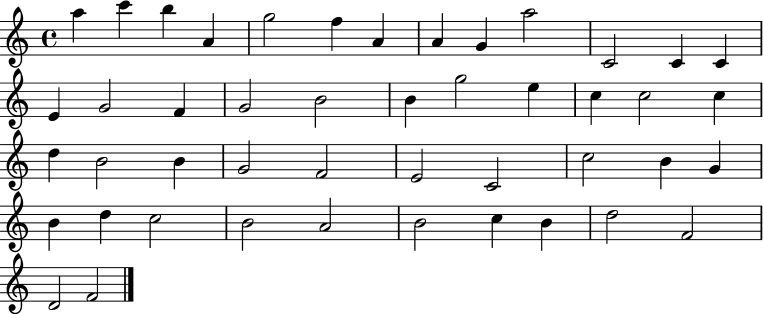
{
  \clef treble
  \time 4/4
  \defaultTimeSignature
  \key c \major
  a''4 c'''4 b''4 a'4 | g''2 f''4 a'4 | a'4 g'4 a''2 | c'2 c'4 c'4 | \break e'4 g'2 f'4 | g'2 b'2 | b'4 g''2 e''4 | c''4 c''2 c''4 | \break d''4 b'2 b'4 | g'2 f'2 | e'2 c'2 | c''2 b'4 g'4 | \break b'4 d''4 c''2 | b'2 a'2 | b'2 c''4 b'4 | d''2 f'2 | \break d'2 f'2 | \bar "|."
}